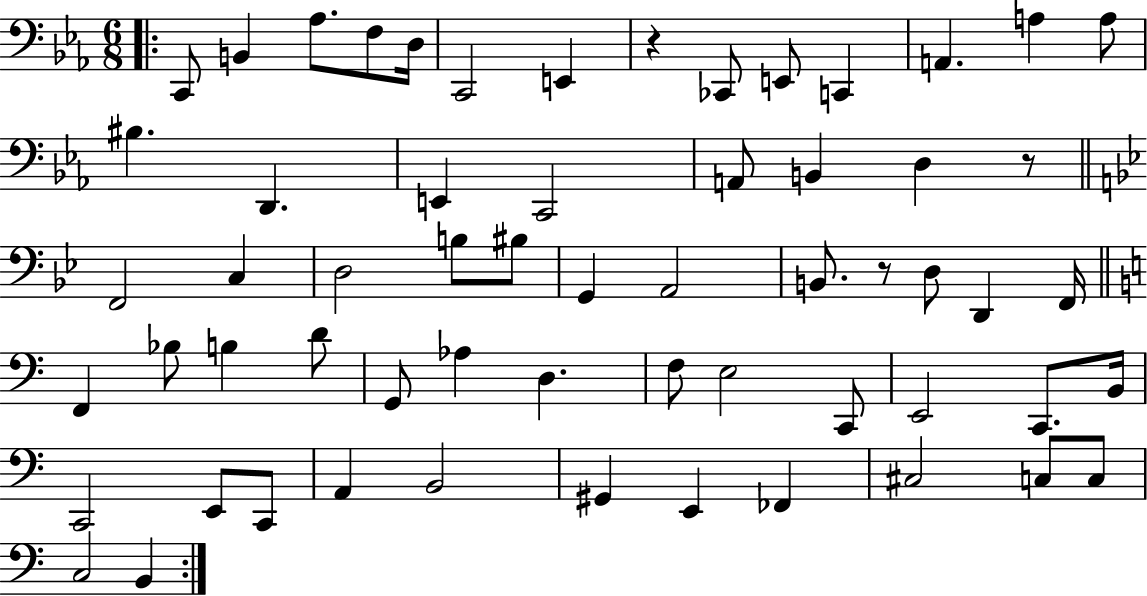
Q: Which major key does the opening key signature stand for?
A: Eb major